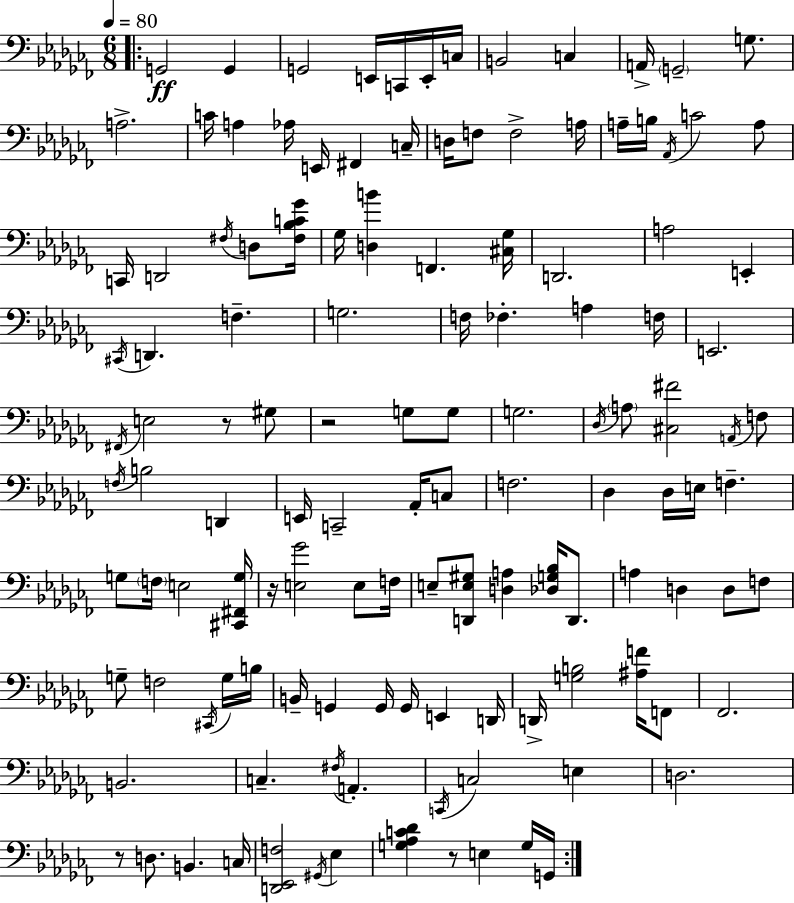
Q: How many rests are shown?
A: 5